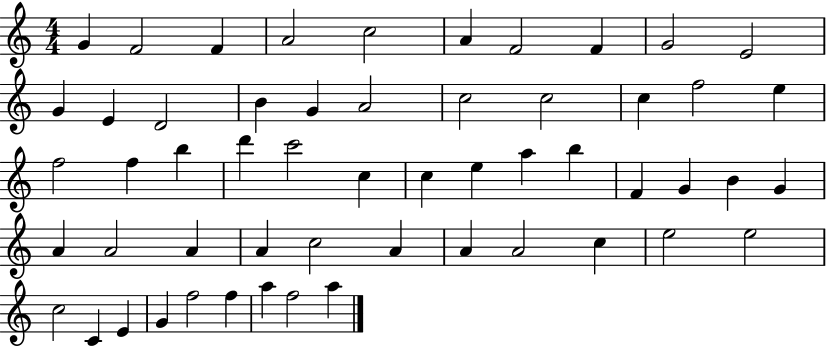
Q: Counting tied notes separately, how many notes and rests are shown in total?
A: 55